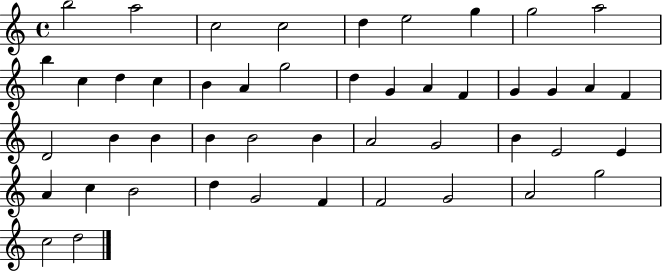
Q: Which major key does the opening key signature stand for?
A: C major